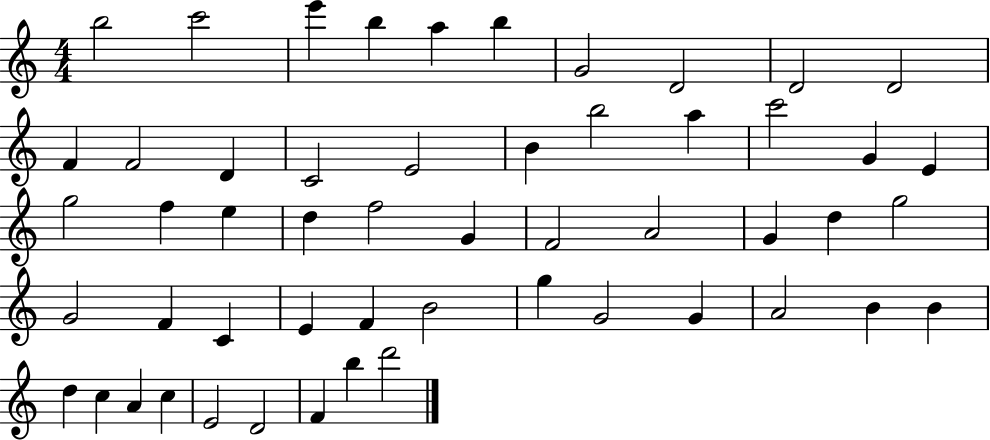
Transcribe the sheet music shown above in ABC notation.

X:1
T:
M:4/4
L:1/8
K:C
b4 c'4 | e'2 b2 a2 b2 | G4 D4 | D4 D4 |
F2 F4 D2 | C4 E4 | B2 b4 a2 | c'4 G2 E2 |
g4 f2 e2 | d2 f4 G2 | F4 A4 | G2 d2 g4 |
G4 F2 C2 | E2 F2 B4 | g2 G4 G2 | A4 B2 B2 |
d2 c2 A2 c2 | E4 D4 | F2 b2 d'4 |]